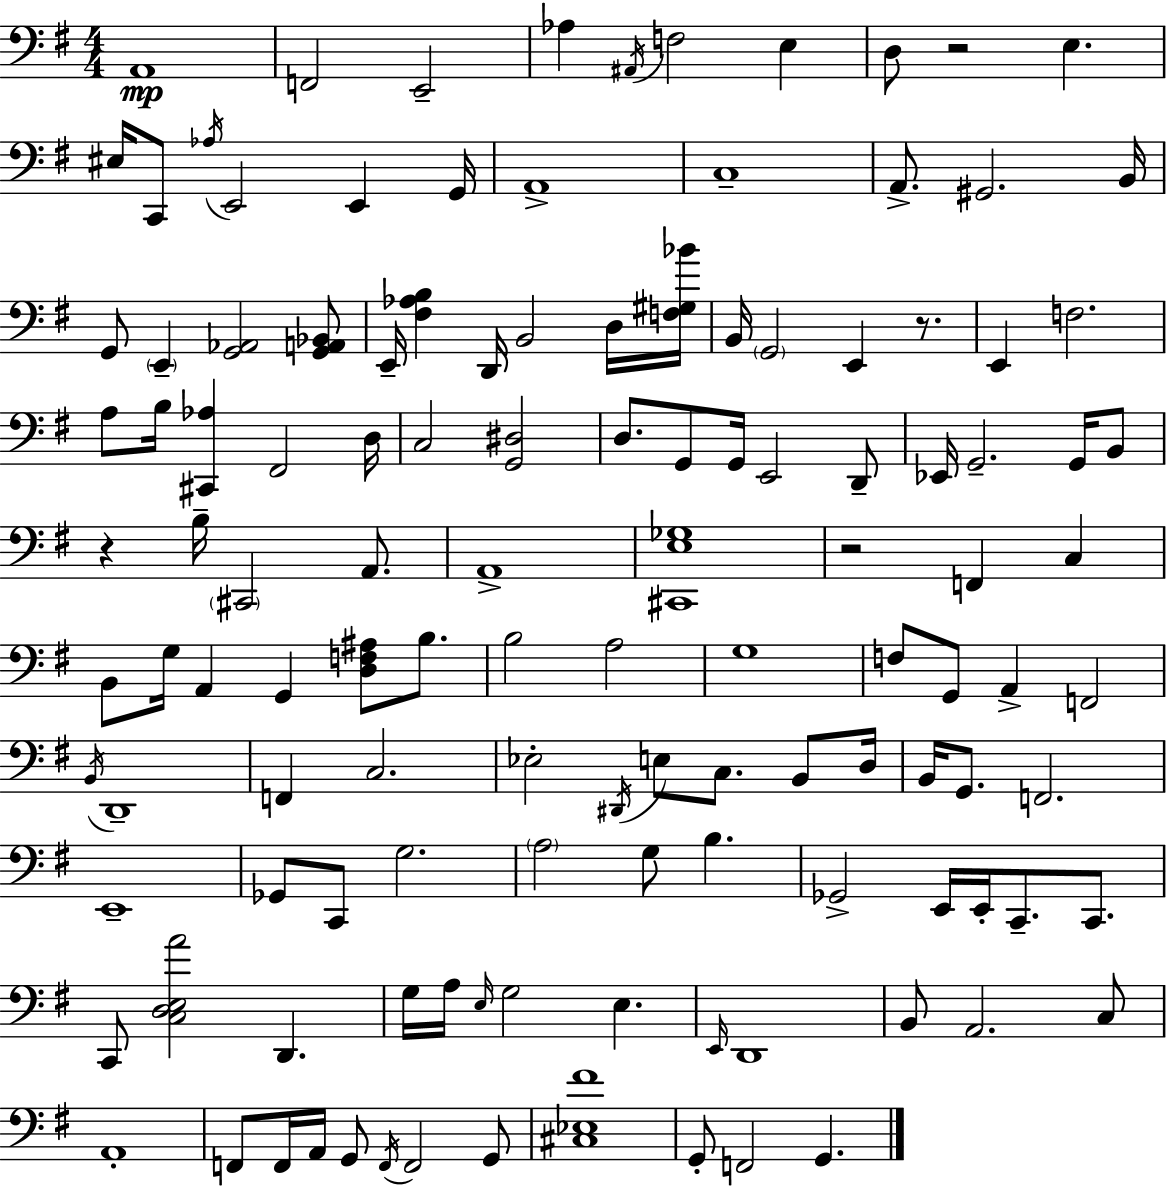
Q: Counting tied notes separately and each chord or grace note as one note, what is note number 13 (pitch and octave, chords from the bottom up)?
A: E2